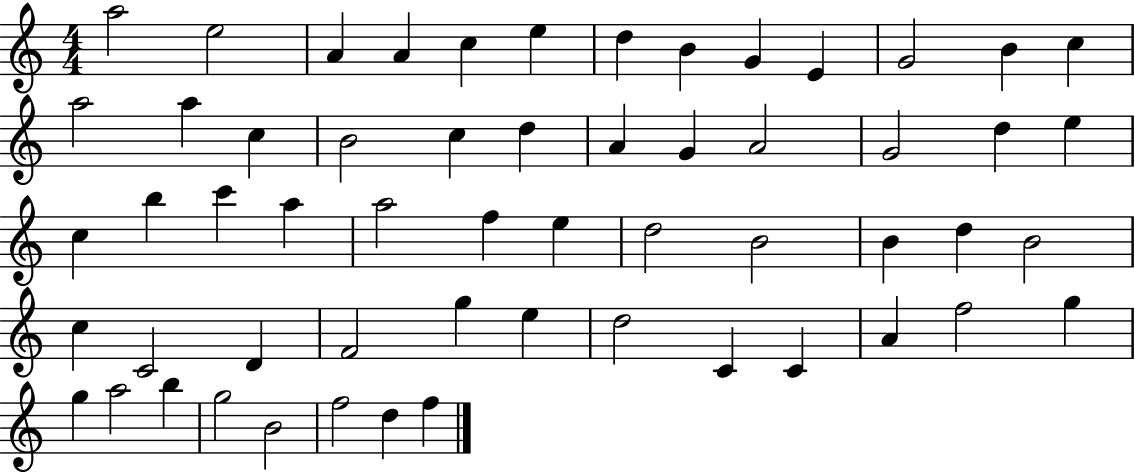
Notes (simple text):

A5/h E5/h A4/q A4/q C5/q E5/q D5/q B4/q G4/q E4/q G4/h B4/q C5/q A5/h A5/q C5/q B4/h C5/q D5/q A4/q G4/q A4/h G4/h D5/q E5/q C5/q B5/q C6/q A5/q A5/h F5/q E5/q D5/h B4/h B4/q D5/q B4/h C5/q C4/h D4/q F4/h G5/q E5/q D5/h C4/q C4/q A4/q F5/h G5/q G5/q A5/h B5/q G5/h B4/h F5/h D5/q F5/q